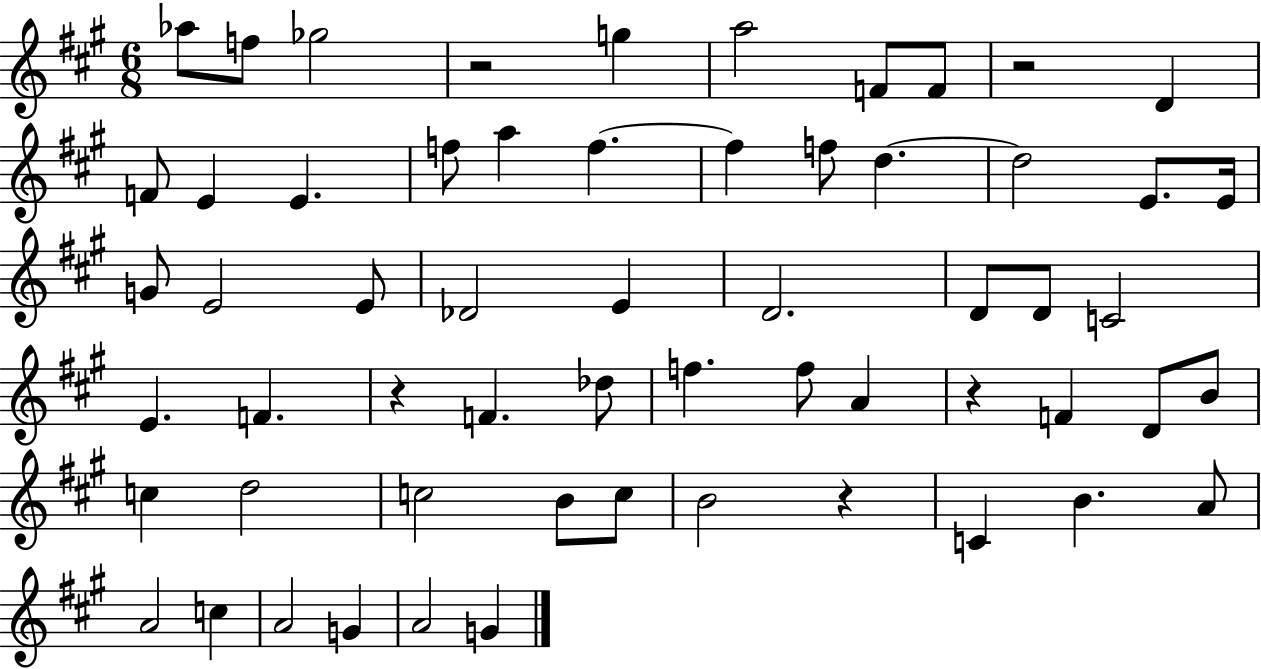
X:1
T:
M:6/8
L:1/8
K:A
_a =f _g4 | z4 =g2 | a4 =F =F | z4 D2 |
=F E2 E3 | =f a2 =f3- | =f2 =f d3- | d4 E3/2 E/2 |
=G E4 E | _D4 E2 | D6 | D D =C4 |
E3 =F3 | z2 =F3 _d | =f3 =f A2 | z2 =F2 D B |
=c2 d4 | =c4 B =c | B4 z2 | =C2 B3 A |
A4 =c2 | A4 =G2 | A4 =G2 |]